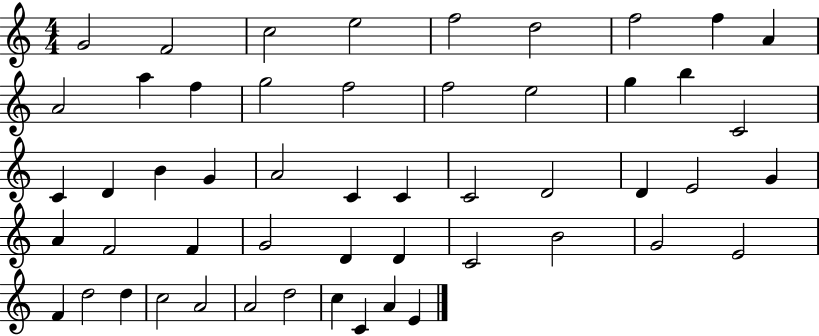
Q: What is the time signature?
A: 4/4